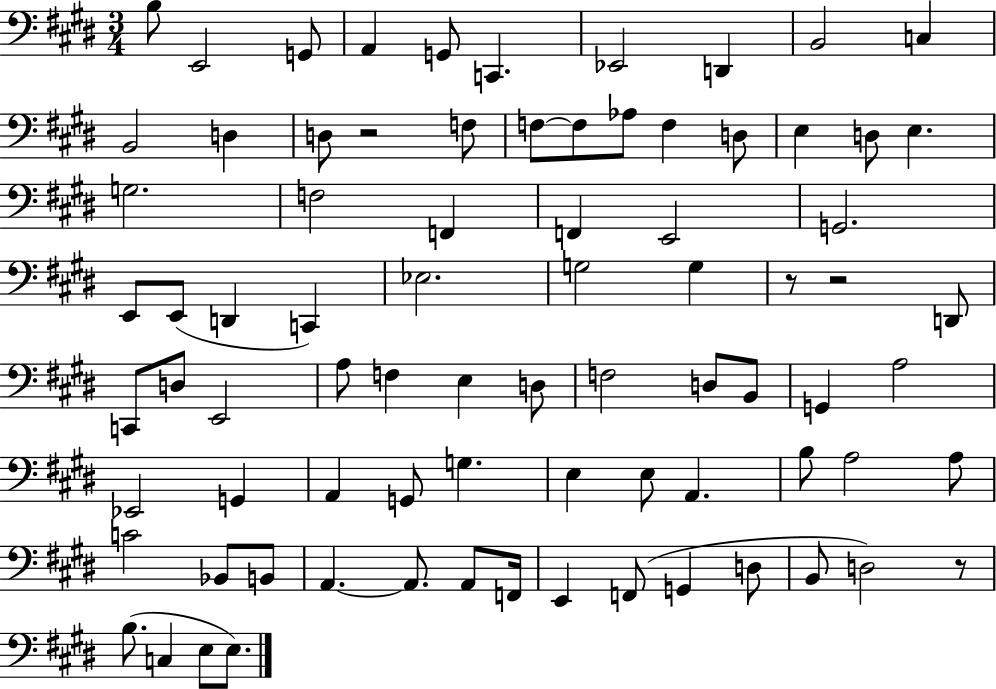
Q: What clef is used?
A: bass